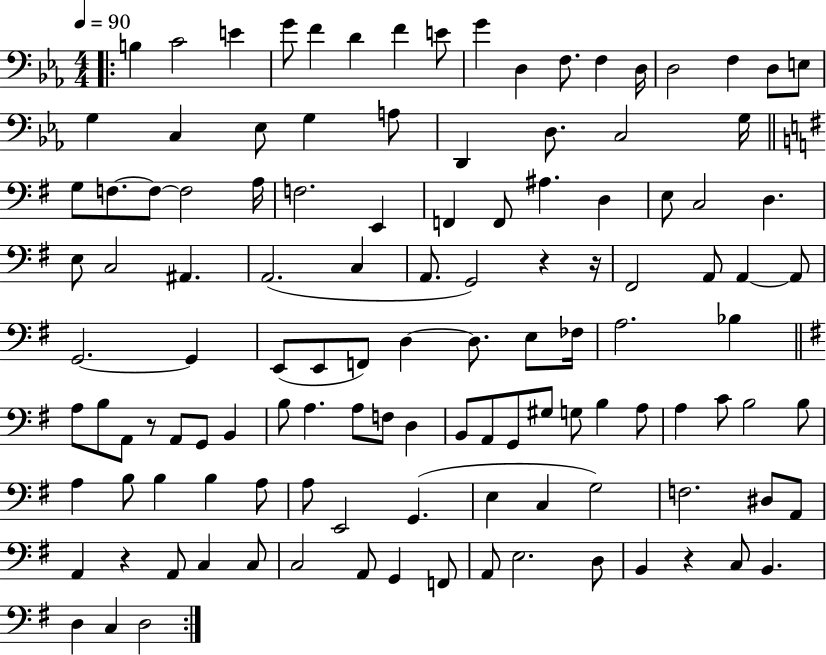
{
  \clef bass
  \numericTimeSignature
  \time 4/4
  \key ees \major
  \tempo 4 = 90
  \repeat volta 2 { \bar ".|:" b4 c'2 e'4 | g'8 f'4 d'4 f'4 e'8 | g'4 d4 f8. f4 d16 | d2 f4 d8 e8 | \break g4 c4 ees8 g4 a8 | d,4 d8. c2 g16 | \bar "||" \break \key e \minor g8 f8.~ f8~ f2 a16 | f2. e,4 | f,4 f,8 ais4. d4 | e8 c2 d4. | \break e8 c2 ais,4. | a,2.( c4 | a,8. g,2) r4 r16 | fis,2 a,8 a,4~ a,8 | \break g,2.~ g,4 | e,8( e,8 f,8) d4~ d8. e8 fes16 | a2. bes4 | \bar "||" \break \key e \minor a8 b8 a,8 r8 a,8 g,8 b,4 | b8 a4. a8 f8 d4 | b,8 a,8 g,8 gis8 g8 b4 a8 | a4 c'8 b2 b8 | \break a4 b8 b4 b4 a8 | a8 e,2 g,4.( | e4 c4 g2) | f2. dis8 a,8 | \break a,4 r4 a,8 c4 c8 | c2 a,8 g,4 f,8 | a,8 e2. d8 | b,4 r4 c8 b,4. | \break d4 c4 d2 | }
}